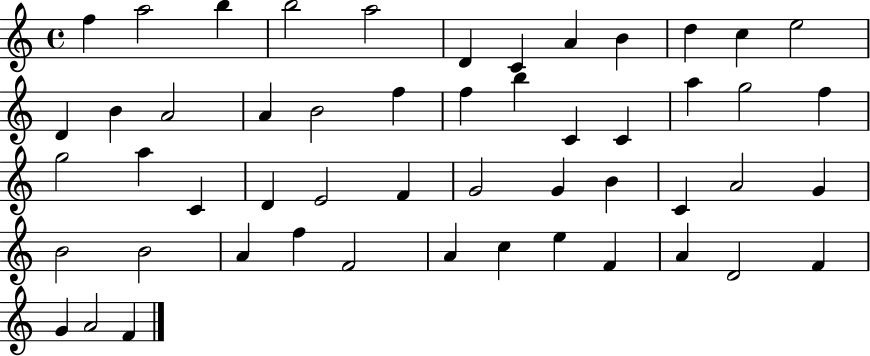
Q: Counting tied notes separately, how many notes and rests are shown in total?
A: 52